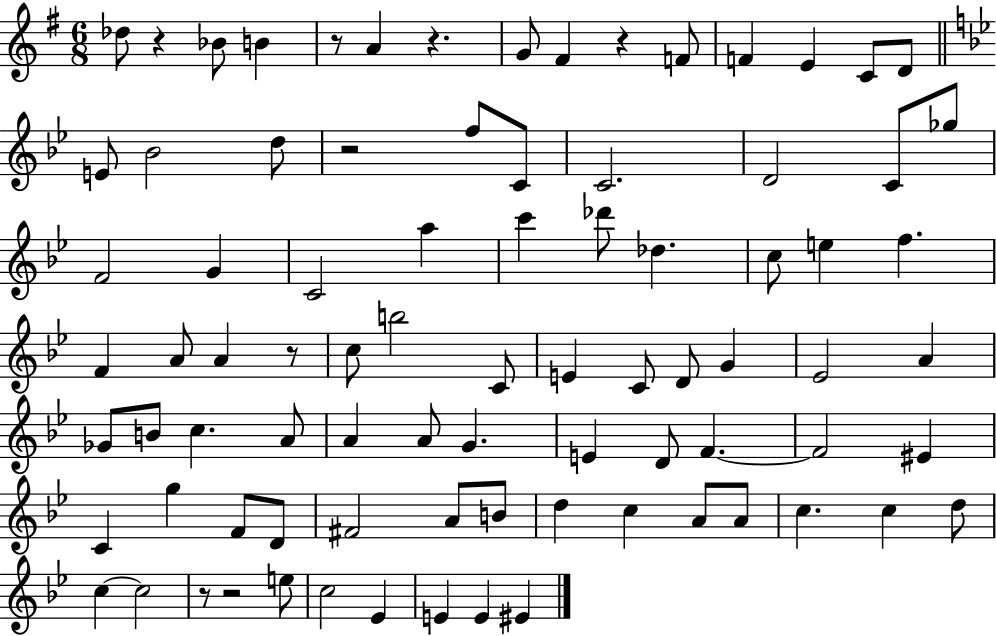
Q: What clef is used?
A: treble